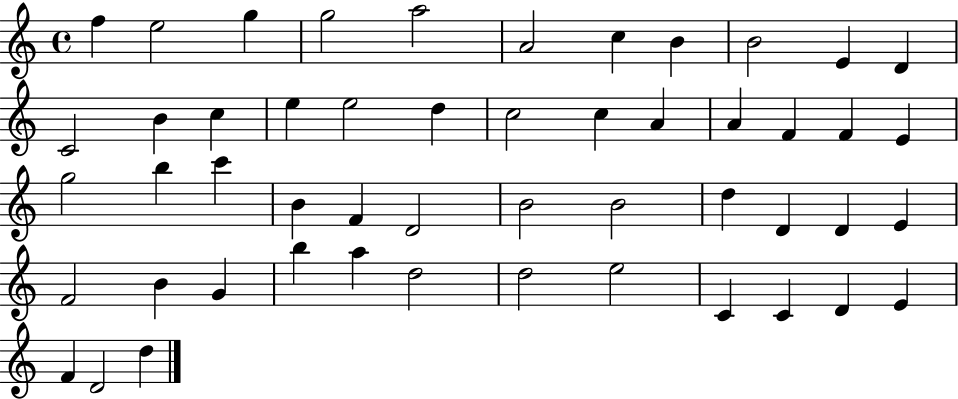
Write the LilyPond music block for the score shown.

{
  \clef treble
  \time 4/4
  \defaultTimeSignature
  \key c \major
  f''4 e''2 g''4 | g''2 a''2 | a'2 c''4 b'4 | b'2 e'4 d'4 | \break c'2 b'4 c''4 | e''4 e''2 d''4 | c''2 c''4 a'4 | a'4 f'4 f'4 e'4 | \break g''2 b''4 c'''4 | b'4 f'4 d'2 | b'2 b'2 | d''4 d'4 d'4 e'4 | \break f'2 b'4 g'4 | b''4 a''4 d''2 | d''2 e''2 | c'4 c'4 d'4 e'4 | \break f'4 d'2 d''4 | \bar "|."
}